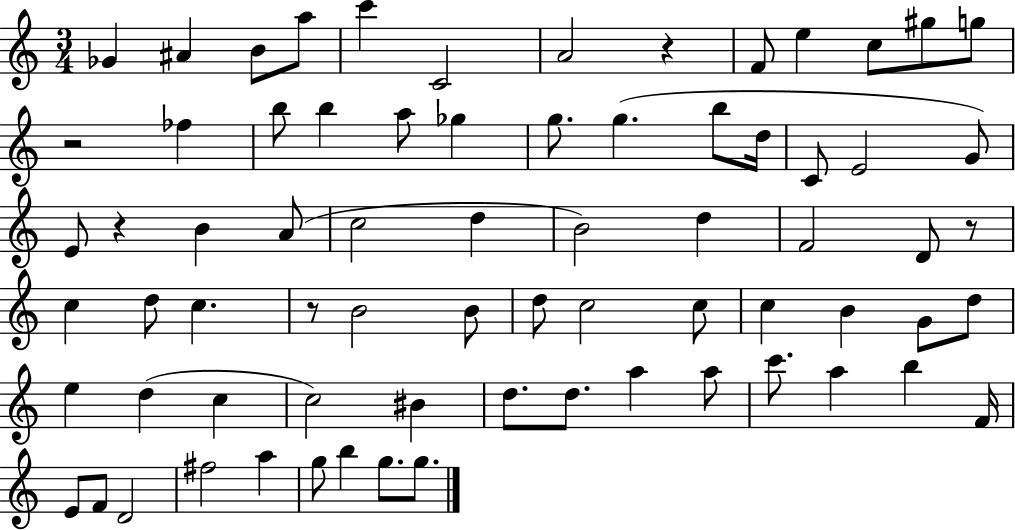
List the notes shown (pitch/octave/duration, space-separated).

Gb4/q A#4/q B4/e A5/e C6/q C4/h A4/h R/q F4/e E5/q C5/e G#5/e G5/e R/h Fb5/q B5/e B5/q A5/e Gb5/q G5/e. G5/q. B5/e D5/s C4/e E4/h G4/e E4/e R/q B4/q A4/e C5/h D5/q B4/h D5/q F4/h D4/e R/e C5/q D5/e C5/q. R/e B4/h B4/e D5/e C5/h C5/e C5/q B4/q G4/e D5/e E5/q D5/q C5/q C5/h B#4/q D5/e. D5/e. A5/q A5/e C6/e. A5/q B5/q F4/s E4/e F4/e D4/h F#5/h A5/q G5/e B5/q G5/e. G5/e.